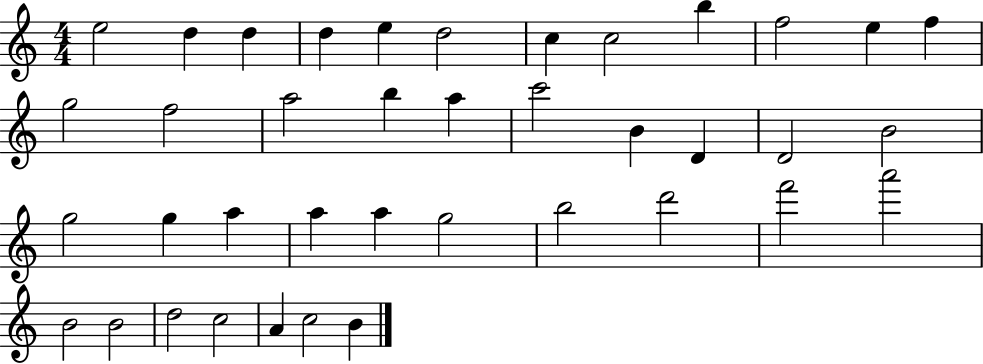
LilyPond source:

{
  \clef treble
  \numericTimeSignature
  \time 4/4
  \key c \major
  e''2 d''4 d''4 | d''4 e''4 d''2 | c''4 c''2 b''4 | f''2 e''4 f''4 | \break g''2 f''2 | a''2 b''4 a''4 | c'''2 b'4 d'4 | d'2 b'2 | \break g''2 g''4 a''4 | a''4 a''4 g''2 | b''2 d'''2 | f'''2 a'''2 | \break b'2 b'2 | d''2 c''2 | a'4 c''2 b'4 | \bar "|."
}